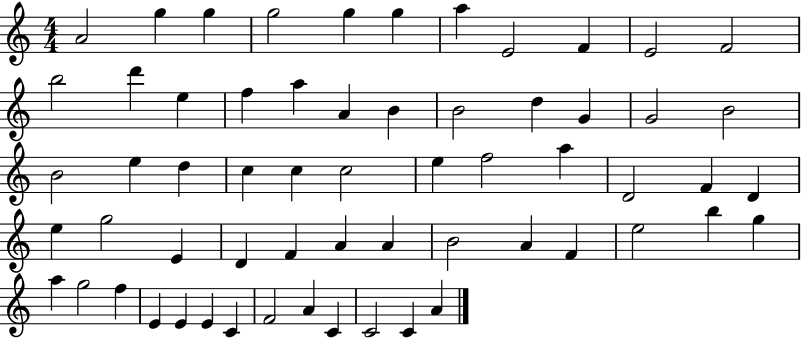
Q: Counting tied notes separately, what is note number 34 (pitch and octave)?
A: F4